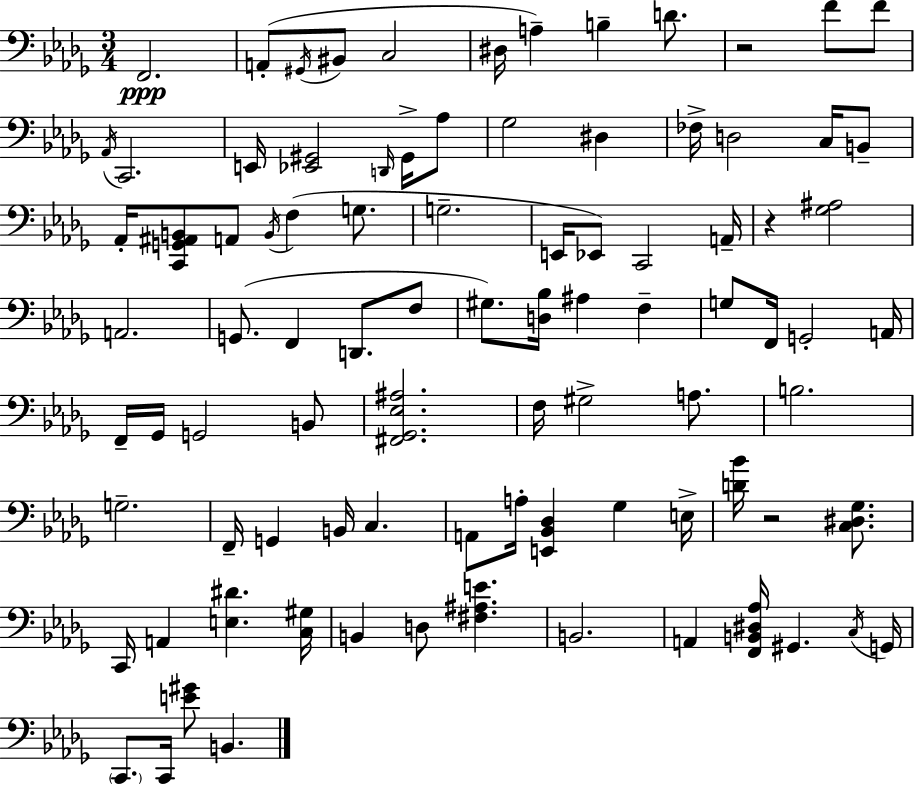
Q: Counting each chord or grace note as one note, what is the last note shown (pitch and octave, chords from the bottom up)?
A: B2